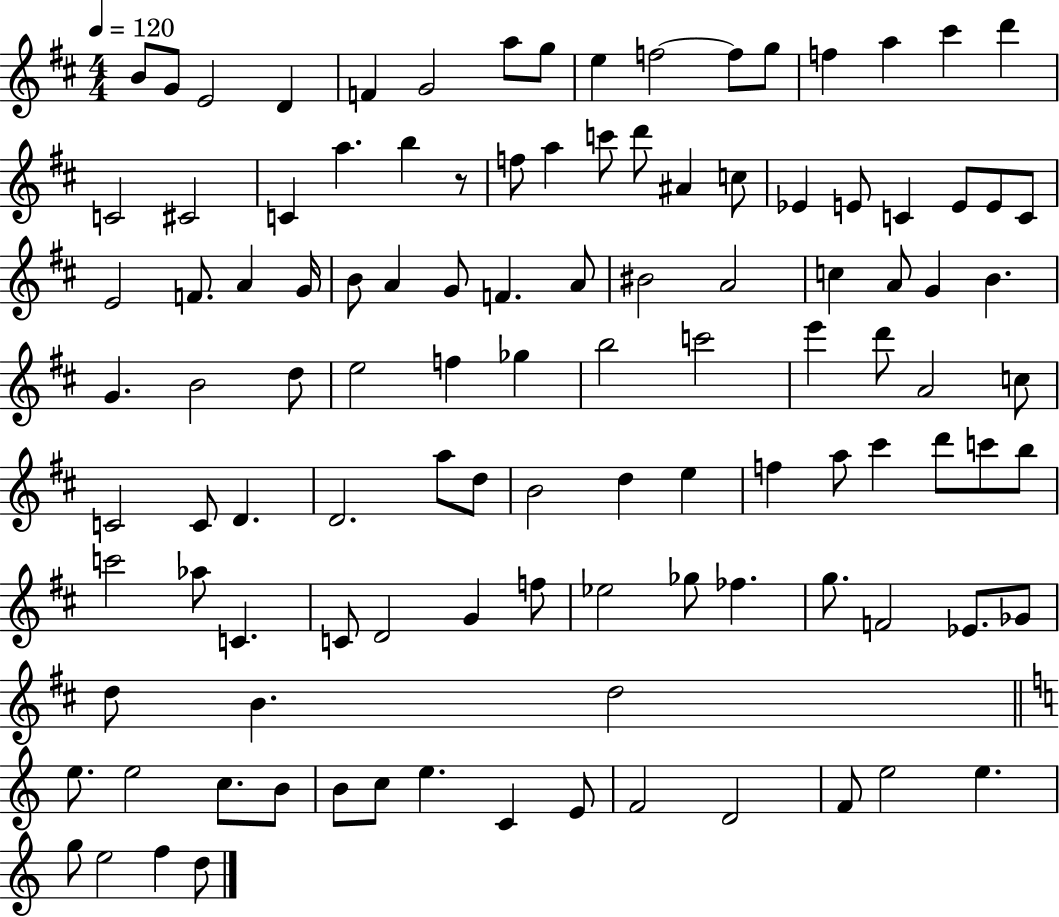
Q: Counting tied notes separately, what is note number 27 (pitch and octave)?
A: C5